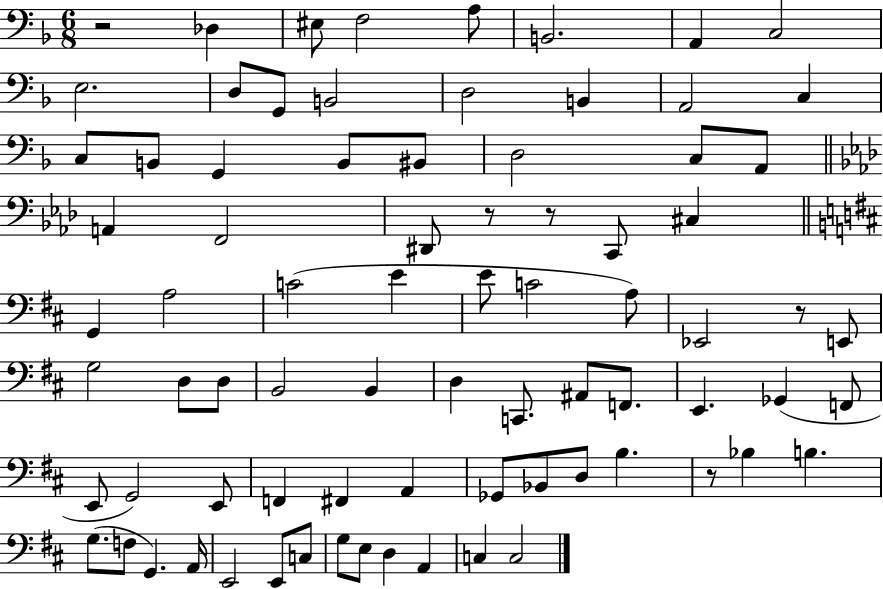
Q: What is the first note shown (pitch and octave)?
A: Db3